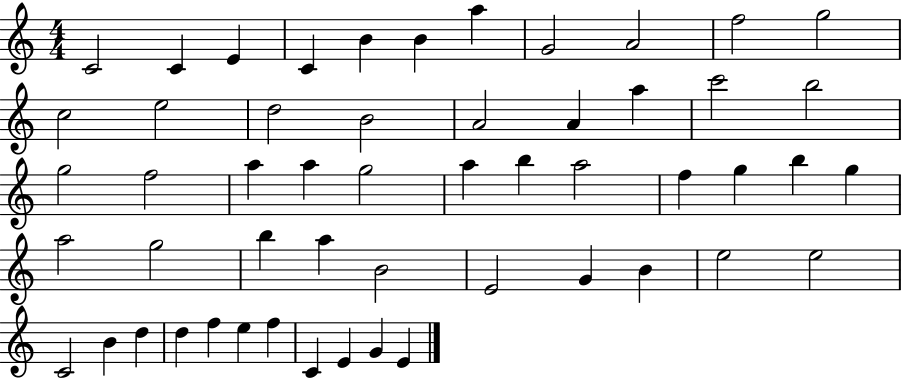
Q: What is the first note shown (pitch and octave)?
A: C4